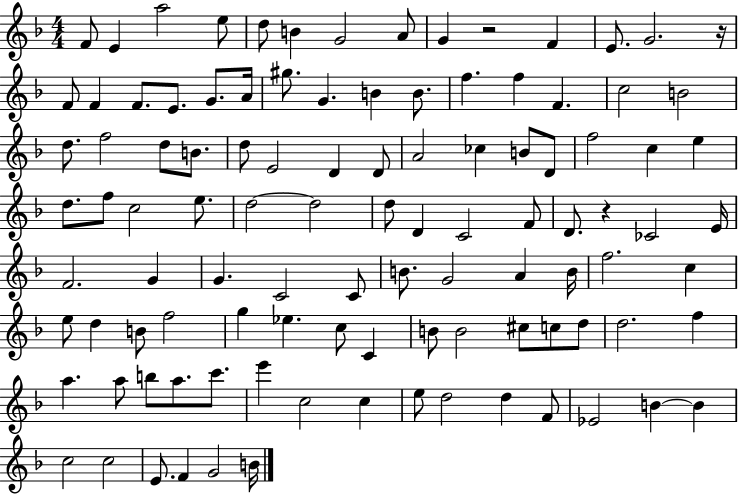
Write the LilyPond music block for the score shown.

{
  \clef treble
  \numericTimeSignature
  \time 4/4
  \key f \major
  f'8 e'4 a''2 e''8 | d''8 b'4 g'2 a'8 | g'4 r2 f'4 | e'8. g'2. r16 | \break f'8 f'4 f'8. e'8. g'8. a'16 | gis''8. g'4. b'4 b'8. | f''4. f''4 f'4. | c''2 b'2 | \break d''8. f''2 d''8 b'8. | d''8 e'2 d'4 d'8 | a'2 ces''4 b'8 d'8 | f''2 c''4 e''4 | \break d''8. f''8 c''2 e''8. | d''2~ d''2 | d''8 d'4 c'2 f'8 | d'8. r4 ces'2 e'16 | \break f'2. g'4 | g'4. c'2 c'8 | b'8. g'2 a'4 b'16 | f''2. c''4 | \break e''8 d''4 b'8 f''2 | g''4 ees''4. c''8 c'4 | b'8 b'2 cis''8 c''8 d''8 | d''2. f''4 | \break a''4. a''8 b''8 a''8. c'''8. | e'''4 c''2 c''4 | e''8 d''2 d''4 f'8 | ees'2 b'4~ b'4 | \break c''2 c''2 | e'8. f'4 g'2 b'16 | \bar "|."
}